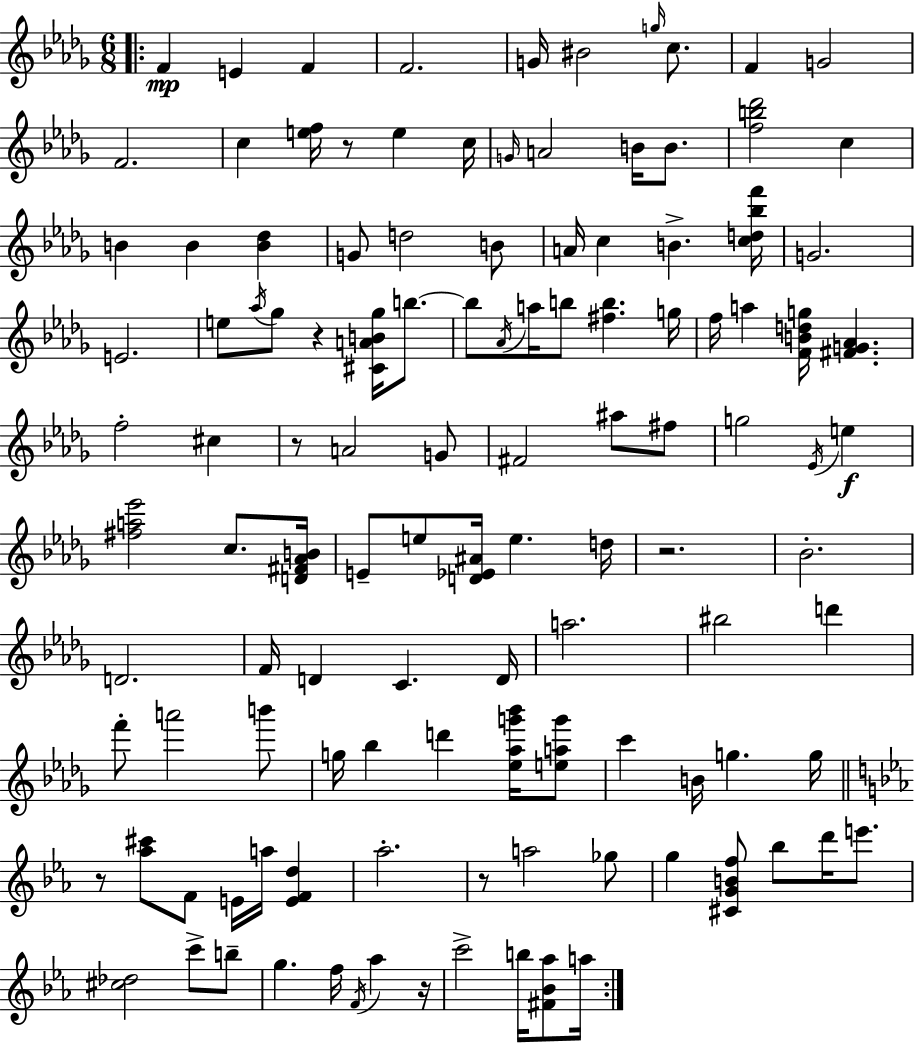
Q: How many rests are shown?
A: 7